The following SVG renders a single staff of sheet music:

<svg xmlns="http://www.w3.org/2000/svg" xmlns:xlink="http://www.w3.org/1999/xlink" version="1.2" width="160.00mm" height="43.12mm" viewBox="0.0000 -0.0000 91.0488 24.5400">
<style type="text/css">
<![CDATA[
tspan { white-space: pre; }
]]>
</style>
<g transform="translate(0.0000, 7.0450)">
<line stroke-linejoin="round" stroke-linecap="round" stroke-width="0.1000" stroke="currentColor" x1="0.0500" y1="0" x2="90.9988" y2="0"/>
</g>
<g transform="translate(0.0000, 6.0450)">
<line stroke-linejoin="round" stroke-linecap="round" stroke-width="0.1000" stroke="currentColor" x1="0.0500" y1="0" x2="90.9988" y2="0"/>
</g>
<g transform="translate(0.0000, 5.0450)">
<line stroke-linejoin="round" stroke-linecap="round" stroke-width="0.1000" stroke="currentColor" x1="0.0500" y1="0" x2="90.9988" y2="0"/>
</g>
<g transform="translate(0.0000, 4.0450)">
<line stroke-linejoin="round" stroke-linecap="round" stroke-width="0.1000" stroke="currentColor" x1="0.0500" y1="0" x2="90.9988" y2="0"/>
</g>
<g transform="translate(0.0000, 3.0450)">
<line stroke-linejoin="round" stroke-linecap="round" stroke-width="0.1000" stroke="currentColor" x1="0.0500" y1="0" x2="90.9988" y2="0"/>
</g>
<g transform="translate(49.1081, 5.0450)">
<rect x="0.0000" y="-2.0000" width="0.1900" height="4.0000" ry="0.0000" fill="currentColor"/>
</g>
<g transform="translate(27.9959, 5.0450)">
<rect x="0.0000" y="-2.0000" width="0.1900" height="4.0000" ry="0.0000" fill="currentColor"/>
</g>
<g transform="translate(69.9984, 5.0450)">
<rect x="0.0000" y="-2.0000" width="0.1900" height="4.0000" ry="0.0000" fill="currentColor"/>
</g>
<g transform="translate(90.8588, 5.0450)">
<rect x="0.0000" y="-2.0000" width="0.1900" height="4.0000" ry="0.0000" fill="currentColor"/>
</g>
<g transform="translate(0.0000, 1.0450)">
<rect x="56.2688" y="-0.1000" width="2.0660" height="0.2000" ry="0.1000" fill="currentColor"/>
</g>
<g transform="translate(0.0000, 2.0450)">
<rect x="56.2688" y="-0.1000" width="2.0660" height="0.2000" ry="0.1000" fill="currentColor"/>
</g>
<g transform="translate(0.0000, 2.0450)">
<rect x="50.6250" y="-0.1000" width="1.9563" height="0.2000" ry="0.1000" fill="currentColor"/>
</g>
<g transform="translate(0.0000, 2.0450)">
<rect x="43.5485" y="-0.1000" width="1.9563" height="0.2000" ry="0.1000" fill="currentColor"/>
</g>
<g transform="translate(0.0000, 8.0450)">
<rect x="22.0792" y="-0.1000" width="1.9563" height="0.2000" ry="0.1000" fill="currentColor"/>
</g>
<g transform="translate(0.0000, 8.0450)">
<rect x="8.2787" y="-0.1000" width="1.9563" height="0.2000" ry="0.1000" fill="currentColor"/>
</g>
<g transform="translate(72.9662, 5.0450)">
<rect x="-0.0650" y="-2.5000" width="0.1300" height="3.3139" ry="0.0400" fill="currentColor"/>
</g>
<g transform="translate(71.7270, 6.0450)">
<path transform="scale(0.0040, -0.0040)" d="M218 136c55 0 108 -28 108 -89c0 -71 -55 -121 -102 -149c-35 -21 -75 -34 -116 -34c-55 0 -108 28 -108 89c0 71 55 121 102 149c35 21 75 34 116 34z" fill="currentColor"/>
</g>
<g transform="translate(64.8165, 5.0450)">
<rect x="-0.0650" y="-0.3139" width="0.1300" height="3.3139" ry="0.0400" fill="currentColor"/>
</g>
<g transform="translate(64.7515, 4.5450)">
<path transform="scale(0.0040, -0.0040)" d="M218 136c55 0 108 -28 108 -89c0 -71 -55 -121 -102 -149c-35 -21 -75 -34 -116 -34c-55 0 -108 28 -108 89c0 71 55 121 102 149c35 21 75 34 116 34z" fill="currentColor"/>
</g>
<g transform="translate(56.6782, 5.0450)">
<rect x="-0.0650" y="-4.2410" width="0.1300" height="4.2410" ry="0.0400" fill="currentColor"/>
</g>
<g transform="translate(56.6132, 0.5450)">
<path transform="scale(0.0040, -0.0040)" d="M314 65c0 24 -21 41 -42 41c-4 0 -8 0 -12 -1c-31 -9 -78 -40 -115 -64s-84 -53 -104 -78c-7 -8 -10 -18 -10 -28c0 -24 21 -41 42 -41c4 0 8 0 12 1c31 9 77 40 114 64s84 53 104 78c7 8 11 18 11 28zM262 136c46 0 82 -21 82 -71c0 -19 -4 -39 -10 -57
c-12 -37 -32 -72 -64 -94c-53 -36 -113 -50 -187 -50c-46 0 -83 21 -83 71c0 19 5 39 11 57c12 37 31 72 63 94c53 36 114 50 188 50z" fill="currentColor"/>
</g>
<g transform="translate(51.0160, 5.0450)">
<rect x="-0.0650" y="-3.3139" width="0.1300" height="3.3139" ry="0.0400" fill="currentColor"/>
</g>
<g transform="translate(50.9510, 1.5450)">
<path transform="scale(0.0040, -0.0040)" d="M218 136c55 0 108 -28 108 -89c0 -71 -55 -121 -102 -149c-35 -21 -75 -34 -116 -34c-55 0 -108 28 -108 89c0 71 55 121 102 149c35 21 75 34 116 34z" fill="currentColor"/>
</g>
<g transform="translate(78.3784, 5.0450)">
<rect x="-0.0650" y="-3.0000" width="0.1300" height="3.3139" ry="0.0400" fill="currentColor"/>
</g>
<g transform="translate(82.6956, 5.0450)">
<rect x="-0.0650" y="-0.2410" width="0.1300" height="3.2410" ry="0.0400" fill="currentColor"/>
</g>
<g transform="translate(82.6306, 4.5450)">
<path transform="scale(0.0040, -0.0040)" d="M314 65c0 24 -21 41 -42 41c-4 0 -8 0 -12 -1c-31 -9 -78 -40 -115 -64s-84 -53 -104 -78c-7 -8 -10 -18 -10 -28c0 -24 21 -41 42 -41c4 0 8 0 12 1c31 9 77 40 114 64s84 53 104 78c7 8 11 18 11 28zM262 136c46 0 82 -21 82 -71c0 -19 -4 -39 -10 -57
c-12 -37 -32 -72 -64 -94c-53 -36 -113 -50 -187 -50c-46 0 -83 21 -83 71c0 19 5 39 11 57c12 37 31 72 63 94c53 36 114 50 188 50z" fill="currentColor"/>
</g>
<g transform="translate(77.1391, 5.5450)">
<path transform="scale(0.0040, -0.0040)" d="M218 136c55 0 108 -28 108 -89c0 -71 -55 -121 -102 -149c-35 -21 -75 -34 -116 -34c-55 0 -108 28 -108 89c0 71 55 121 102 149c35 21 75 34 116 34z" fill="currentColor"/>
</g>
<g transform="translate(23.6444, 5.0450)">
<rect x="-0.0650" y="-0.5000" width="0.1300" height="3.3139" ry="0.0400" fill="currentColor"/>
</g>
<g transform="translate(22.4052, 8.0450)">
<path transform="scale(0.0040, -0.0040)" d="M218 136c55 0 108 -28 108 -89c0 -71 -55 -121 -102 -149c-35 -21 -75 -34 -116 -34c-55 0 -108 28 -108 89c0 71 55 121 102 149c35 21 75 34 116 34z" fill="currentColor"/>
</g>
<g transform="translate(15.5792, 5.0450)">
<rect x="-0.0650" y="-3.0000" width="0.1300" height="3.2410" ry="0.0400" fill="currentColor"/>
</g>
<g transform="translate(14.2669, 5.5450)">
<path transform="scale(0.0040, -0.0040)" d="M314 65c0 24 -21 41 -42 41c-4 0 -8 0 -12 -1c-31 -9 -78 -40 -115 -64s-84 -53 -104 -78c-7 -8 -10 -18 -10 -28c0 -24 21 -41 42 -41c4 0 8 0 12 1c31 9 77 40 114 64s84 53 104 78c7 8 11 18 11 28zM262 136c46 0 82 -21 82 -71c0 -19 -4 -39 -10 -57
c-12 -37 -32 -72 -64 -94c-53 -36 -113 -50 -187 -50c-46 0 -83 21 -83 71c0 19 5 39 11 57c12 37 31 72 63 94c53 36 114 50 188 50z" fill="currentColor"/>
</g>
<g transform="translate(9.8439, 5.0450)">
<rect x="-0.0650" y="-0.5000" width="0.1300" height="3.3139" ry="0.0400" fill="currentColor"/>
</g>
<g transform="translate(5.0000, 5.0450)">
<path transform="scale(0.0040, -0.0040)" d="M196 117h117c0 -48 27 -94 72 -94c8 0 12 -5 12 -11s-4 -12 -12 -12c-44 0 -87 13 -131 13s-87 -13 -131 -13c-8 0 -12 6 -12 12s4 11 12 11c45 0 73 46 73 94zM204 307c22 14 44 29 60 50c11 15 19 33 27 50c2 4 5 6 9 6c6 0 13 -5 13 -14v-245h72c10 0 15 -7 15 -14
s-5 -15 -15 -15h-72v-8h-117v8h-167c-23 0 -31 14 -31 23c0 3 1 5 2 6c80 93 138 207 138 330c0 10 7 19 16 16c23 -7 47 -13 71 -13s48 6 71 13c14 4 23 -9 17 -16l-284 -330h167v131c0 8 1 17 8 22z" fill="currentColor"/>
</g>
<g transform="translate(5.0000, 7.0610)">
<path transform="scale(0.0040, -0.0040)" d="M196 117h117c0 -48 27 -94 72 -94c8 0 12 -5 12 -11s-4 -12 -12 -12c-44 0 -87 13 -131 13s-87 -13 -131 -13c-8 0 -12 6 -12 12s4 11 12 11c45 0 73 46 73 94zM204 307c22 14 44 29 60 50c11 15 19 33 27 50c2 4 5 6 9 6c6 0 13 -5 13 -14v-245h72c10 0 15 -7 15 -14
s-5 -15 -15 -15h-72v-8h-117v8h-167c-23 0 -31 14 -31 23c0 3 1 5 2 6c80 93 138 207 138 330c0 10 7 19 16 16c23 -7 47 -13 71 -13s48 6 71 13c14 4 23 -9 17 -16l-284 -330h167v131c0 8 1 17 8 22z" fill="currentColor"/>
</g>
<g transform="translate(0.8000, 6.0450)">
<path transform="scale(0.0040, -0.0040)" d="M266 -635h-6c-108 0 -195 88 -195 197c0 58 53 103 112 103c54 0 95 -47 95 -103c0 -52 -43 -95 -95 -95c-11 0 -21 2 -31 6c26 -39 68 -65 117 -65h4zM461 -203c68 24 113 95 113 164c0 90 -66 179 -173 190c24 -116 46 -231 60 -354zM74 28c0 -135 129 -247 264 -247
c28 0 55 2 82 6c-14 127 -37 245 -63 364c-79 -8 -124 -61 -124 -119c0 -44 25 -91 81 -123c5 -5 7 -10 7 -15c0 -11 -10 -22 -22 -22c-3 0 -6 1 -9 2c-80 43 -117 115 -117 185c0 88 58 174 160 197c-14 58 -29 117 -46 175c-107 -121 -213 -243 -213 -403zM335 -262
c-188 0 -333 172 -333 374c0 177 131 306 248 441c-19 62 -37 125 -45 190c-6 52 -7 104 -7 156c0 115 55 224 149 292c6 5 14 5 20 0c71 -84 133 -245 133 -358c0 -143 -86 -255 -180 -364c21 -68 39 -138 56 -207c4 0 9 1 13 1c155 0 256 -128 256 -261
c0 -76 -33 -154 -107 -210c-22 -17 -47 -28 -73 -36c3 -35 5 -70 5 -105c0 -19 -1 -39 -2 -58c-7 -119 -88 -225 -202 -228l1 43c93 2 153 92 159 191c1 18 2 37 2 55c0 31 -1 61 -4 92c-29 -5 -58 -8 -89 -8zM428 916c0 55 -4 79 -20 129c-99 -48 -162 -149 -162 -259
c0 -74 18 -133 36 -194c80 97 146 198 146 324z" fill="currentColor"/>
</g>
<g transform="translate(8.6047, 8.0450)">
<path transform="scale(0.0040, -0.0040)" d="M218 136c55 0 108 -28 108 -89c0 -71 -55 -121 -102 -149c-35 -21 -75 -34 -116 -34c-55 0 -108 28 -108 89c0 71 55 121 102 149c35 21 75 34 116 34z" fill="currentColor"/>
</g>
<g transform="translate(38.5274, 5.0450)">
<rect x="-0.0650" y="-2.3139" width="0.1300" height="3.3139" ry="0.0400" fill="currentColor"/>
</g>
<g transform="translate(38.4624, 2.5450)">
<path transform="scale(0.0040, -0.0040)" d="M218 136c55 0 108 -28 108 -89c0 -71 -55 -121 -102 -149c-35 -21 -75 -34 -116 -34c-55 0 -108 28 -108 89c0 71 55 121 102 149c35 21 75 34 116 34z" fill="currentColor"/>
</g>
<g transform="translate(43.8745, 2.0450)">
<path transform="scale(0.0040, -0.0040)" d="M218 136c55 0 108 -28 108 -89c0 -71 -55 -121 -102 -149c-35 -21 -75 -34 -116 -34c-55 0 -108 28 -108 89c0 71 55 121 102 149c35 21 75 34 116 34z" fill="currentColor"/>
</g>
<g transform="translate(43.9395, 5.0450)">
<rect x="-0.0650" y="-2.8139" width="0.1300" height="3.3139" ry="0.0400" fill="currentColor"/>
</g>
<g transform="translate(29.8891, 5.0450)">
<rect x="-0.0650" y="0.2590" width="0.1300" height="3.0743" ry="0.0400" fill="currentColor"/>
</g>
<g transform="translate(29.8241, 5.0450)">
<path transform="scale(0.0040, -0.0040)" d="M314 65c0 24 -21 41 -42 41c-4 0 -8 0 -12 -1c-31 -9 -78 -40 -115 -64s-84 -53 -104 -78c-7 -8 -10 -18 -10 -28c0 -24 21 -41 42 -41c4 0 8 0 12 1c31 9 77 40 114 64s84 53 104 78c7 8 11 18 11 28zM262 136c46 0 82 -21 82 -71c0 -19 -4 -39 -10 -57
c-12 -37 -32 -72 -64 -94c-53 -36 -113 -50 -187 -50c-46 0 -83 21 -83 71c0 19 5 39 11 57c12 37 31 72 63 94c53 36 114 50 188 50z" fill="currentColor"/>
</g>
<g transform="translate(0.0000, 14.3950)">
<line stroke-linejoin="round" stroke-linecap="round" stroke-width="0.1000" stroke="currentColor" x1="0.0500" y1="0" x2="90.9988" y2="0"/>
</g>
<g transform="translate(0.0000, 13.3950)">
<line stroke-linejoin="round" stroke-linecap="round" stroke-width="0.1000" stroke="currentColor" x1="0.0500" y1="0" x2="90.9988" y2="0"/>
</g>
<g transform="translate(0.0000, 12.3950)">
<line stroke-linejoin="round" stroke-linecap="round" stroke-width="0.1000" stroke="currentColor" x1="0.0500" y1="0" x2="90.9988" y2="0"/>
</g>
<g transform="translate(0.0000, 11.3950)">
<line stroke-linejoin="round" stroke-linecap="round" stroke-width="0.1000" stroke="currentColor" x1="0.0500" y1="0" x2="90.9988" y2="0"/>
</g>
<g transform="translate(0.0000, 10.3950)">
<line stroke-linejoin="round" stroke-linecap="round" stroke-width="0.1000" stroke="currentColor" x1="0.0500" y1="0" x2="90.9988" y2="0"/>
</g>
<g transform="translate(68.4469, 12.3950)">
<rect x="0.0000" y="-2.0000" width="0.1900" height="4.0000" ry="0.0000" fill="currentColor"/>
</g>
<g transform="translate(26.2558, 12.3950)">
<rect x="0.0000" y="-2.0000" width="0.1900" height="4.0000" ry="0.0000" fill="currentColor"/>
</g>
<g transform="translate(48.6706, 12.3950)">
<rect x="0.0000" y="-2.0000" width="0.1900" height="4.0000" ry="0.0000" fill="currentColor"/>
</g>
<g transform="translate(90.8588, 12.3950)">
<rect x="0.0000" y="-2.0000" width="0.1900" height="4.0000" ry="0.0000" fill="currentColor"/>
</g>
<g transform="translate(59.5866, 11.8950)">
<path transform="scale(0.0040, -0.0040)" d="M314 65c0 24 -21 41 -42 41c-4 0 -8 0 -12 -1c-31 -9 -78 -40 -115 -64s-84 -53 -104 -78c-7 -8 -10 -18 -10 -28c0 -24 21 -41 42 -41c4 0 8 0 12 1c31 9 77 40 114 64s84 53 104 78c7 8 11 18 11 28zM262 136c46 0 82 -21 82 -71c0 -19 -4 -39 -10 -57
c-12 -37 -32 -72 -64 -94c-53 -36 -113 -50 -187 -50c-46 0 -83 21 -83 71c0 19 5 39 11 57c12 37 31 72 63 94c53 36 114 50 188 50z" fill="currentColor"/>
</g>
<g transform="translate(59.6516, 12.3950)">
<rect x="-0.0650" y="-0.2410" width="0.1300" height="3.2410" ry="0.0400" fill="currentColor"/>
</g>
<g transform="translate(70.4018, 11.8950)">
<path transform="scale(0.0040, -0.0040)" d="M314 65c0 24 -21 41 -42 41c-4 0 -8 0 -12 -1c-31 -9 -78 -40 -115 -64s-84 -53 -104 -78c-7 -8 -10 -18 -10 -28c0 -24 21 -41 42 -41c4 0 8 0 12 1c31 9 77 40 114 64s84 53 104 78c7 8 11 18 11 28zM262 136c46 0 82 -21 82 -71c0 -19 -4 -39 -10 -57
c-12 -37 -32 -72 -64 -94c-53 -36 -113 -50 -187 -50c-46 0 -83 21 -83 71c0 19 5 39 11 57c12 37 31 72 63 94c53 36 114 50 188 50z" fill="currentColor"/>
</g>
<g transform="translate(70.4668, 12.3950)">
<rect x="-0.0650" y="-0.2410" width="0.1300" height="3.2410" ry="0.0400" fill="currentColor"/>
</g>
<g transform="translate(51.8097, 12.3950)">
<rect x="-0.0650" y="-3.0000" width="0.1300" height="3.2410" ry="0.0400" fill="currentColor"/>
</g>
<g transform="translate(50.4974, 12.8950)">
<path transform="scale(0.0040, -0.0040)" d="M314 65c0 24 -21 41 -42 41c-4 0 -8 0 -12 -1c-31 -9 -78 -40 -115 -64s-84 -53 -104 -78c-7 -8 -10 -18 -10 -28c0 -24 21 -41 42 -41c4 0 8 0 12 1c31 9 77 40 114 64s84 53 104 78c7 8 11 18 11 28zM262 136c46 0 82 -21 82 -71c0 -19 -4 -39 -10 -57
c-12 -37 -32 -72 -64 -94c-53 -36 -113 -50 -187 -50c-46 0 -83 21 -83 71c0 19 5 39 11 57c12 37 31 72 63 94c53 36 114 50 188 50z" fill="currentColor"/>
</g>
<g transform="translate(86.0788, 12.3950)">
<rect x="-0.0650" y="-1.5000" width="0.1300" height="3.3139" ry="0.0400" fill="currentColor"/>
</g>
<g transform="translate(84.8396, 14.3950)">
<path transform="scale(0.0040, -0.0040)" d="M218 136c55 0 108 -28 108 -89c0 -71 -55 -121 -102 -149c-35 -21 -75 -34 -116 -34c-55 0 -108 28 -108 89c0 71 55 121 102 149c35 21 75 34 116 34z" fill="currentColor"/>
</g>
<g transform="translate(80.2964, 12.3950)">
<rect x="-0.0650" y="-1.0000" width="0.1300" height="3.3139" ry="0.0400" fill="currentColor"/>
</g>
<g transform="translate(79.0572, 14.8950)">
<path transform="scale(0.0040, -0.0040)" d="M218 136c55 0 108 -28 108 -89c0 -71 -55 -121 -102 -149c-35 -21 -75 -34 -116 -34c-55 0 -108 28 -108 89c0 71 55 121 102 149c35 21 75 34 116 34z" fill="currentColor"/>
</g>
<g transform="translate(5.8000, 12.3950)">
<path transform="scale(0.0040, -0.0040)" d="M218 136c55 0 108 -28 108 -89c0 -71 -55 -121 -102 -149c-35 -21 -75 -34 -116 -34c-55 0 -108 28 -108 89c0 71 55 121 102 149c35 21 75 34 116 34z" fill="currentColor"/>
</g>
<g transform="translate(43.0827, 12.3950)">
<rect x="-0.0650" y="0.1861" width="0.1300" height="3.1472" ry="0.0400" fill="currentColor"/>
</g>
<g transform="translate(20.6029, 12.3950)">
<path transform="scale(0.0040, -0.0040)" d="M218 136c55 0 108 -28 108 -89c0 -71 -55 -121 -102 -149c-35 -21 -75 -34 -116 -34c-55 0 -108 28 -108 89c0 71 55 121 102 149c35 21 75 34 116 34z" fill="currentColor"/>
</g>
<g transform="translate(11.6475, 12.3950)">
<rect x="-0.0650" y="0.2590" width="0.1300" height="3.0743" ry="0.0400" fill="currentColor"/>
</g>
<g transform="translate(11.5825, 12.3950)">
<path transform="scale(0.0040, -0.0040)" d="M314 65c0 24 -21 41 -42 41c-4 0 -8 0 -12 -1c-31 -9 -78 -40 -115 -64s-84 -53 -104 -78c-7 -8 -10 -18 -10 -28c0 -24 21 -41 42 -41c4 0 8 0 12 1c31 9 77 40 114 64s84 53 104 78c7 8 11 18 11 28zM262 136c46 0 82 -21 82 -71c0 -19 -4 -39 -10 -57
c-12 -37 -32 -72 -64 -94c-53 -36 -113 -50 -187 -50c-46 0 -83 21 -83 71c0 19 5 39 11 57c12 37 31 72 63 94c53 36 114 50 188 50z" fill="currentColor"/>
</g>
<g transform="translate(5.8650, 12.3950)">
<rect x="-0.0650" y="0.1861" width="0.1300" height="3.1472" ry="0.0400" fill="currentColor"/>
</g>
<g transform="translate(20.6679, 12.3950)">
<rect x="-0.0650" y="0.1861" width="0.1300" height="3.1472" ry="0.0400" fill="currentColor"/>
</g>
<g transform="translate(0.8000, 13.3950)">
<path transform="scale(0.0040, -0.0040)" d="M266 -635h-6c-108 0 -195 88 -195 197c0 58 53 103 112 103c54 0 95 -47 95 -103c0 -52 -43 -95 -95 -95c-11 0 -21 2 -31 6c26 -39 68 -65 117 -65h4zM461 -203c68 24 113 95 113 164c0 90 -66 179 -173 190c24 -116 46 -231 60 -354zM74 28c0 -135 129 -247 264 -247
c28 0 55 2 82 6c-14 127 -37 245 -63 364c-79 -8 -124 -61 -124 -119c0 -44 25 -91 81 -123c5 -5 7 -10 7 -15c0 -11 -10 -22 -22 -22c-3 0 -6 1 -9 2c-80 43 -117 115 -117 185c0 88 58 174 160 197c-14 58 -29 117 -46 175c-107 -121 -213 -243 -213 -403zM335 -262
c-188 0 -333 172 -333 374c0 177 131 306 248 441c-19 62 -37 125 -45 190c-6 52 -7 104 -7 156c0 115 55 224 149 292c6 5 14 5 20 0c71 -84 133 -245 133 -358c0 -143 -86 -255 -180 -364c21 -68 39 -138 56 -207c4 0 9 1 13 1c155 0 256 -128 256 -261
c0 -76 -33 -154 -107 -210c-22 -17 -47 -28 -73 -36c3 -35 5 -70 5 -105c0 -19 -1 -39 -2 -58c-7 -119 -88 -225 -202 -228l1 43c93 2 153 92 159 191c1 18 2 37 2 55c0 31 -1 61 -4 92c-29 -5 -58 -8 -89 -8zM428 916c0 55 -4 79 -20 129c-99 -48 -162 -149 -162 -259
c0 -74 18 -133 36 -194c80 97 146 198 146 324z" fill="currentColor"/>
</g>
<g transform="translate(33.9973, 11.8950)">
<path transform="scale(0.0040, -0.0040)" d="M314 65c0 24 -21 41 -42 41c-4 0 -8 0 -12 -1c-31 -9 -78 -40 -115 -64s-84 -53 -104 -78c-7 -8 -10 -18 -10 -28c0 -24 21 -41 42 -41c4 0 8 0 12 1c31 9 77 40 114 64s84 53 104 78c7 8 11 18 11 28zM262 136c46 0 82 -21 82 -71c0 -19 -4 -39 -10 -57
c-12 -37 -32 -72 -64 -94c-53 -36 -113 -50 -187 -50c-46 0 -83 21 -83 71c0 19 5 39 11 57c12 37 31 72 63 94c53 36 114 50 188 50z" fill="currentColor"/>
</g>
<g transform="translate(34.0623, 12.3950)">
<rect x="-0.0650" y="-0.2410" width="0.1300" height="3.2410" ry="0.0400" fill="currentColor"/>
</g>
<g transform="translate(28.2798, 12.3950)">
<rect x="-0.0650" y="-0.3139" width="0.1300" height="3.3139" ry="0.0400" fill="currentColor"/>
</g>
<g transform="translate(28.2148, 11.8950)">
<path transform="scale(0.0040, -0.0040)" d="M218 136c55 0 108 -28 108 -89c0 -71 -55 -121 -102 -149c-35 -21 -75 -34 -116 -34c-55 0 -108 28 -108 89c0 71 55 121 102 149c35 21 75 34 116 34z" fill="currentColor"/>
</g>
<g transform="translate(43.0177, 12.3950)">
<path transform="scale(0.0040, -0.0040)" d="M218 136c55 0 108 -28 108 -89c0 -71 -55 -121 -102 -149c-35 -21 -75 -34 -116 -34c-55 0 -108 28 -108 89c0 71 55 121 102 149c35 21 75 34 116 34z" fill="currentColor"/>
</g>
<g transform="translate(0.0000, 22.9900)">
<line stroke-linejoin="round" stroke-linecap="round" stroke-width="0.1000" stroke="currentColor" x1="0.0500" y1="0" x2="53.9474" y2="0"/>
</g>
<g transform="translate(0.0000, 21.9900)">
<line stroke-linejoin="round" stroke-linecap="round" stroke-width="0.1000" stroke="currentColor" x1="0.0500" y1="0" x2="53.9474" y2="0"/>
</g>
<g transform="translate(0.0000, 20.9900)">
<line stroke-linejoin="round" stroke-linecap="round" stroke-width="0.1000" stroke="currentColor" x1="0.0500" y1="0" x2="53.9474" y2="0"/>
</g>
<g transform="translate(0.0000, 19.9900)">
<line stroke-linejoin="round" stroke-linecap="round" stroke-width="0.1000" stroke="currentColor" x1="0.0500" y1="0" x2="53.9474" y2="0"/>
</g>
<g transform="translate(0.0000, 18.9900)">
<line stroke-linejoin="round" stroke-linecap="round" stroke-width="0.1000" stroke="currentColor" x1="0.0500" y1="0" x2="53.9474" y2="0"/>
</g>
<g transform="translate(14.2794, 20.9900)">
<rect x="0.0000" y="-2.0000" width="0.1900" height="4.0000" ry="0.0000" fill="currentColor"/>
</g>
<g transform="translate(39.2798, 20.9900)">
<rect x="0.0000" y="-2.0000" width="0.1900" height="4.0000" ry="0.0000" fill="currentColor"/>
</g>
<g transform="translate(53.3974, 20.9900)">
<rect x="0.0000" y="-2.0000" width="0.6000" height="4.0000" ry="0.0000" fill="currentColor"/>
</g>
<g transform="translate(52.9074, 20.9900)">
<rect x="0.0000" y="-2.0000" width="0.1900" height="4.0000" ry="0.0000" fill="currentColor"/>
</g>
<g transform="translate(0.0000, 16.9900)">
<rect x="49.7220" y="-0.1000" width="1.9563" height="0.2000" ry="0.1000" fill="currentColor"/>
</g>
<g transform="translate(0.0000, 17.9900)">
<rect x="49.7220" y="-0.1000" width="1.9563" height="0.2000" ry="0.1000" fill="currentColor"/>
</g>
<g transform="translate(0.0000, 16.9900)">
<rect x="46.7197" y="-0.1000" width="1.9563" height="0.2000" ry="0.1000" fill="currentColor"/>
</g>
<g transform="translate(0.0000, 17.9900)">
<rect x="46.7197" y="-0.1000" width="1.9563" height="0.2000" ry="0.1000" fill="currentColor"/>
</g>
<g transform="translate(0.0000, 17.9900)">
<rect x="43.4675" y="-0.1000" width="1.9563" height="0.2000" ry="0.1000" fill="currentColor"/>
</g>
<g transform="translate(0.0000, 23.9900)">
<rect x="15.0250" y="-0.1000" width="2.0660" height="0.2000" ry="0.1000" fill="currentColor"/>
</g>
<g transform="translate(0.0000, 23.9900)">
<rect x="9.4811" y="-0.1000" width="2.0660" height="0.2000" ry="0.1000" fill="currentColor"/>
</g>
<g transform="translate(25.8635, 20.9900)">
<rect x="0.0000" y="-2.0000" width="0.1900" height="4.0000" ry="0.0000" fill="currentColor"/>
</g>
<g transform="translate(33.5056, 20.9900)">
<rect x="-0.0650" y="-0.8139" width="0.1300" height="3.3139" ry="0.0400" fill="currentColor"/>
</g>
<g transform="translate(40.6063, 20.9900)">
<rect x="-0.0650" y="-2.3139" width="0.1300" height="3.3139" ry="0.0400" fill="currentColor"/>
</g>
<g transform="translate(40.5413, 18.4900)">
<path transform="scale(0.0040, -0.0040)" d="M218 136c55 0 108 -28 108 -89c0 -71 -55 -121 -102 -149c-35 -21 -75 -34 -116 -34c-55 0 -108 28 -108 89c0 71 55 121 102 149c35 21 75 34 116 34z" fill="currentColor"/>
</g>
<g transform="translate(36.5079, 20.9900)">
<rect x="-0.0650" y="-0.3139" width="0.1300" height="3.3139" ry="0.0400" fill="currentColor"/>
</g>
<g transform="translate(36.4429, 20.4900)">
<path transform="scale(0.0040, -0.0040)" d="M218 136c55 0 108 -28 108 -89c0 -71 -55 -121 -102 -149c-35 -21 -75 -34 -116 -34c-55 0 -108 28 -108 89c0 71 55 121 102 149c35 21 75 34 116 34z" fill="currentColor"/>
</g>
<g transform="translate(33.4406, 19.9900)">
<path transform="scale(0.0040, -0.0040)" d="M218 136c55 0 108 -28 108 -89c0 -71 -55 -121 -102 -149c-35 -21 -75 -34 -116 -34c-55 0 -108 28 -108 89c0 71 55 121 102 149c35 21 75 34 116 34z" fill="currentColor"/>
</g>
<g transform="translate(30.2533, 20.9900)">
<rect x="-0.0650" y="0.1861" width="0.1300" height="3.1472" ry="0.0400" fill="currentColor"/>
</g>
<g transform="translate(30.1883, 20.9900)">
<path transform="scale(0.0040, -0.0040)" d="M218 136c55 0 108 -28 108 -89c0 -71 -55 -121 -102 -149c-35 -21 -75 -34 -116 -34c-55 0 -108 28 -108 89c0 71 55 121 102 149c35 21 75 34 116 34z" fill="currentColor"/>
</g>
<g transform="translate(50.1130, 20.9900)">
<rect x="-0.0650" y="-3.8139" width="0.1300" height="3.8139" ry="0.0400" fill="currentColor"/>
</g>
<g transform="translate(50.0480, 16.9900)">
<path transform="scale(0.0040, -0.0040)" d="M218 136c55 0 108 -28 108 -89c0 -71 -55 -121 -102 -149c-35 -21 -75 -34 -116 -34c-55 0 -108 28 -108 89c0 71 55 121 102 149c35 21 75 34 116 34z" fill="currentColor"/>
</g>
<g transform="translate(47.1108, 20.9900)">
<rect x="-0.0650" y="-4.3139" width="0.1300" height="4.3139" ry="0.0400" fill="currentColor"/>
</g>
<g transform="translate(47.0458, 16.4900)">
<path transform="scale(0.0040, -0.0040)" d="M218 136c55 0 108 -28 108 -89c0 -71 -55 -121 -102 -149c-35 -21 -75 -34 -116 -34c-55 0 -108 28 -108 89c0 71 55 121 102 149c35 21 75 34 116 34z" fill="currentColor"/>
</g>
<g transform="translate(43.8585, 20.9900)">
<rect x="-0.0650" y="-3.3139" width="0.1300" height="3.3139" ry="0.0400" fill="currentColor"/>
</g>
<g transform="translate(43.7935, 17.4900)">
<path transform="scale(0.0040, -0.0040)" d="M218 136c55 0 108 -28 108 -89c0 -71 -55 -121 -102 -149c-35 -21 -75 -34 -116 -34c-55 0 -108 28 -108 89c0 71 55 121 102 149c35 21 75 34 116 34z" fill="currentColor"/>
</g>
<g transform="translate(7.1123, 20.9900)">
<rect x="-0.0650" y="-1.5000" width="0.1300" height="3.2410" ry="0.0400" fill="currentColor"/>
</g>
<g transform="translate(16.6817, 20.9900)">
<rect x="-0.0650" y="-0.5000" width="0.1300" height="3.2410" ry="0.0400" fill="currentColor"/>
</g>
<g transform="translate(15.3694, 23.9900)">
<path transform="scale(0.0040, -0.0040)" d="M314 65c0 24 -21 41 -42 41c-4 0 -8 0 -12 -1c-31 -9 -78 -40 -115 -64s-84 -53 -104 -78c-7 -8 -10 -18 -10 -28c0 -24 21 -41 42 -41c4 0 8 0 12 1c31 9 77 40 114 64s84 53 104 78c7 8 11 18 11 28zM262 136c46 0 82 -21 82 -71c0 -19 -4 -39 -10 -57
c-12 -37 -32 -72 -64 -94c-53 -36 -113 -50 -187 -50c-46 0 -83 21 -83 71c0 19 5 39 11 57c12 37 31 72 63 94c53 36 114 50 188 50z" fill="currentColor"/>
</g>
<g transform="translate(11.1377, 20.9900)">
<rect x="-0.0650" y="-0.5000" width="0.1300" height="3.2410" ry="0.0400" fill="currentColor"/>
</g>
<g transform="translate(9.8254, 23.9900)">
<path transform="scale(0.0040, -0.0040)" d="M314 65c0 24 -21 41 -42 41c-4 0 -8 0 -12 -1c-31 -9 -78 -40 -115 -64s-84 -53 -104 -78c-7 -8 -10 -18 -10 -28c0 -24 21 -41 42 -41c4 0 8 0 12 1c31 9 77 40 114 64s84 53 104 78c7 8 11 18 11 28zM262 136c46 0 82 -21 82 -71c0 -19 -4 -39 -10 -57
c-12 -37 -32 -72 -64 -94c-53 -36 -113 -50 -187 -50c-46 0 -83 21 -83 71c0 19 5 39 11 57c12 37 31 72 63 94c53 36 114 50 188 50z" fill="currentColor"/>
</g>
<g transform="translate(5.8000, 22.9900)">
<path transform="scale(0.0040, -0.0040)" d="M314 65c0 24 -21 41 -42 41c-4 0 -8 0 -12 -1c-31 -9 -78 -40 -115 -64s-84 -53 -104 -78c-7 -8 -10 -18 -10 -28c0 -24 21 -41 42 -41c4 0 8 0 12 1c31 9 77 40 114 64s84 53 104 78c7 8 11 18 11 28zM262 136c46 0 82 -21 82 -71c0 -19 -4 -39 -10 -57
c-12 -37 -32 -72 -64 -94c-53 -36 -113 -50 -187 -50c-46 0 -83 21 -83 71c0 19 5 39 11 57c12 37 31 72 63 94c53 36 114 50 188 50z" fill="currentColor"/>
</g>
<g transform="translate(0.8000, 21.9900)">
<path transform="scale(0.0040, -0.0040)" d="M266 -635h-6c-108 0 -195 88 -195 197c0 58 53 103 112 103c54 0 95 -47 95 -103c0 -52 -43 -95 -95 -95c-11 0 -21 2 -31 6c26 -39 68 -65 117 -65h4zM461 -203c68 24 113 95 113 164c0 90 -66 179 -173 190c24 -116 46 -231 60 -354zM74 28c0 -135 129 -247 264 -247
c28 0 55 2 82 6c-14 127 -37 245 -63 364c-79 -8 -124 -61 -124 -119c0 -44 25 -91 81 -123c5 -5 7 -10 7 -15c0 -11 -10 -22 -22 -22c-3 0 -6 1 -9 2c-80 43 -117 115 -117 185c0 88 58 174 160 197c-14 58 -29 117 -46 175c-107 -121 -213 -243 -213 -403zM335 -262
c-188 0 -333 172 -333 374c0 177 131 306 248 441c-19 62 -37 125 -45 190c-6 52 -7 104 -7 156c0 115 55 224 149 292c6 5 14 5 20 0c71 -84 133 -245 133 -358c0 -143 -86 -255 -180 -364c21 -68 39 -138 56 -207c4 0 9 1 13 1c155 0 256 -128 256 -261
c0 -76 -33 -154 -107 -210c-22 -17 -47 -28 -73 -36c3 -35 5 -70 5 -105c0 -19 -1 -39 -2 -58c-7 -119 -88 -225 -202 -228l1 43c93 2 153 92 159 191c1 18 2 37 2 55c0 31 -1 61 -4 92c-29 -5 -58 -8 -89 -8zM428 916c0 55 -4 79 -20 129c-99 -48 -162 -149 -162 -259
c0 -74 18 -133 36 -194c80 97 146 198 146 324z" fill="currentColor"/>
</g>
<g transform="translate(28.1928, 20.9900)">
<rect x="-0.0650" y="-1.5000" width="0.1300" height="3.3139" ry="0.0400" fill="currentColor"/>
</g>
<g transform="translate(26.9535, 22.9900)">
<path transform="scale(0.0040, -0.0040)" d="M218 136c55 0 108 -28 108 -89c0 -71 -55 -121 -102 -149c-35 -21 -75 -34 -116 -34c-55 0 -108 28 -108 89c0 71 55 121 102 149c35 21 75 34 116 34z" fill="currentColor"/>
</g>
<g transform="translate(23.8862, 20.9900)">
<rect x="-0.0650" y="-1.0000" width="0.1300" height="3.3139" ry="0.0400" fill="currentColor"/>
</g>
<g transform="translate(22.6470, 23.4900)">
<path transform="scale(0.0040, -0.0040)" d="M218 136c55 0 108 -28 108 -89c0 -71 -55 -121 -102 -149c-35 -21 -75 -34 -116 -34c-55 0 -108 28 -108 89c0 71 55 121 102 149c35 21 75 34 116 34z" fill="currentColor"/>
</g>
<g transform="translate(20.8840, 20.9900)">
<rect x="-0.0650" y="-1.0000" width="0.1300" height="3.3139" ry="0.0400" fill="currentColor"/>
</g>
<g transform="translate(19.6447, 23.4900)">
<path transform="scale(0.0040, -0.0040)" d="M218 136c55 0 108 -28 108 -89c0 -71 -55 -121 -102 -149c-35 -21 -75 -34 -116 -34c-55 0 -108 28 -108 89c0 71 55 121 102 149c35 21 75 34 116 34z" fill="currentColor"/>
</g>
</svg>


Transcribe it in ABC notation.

X:1
T:
M:4/4
L:1/8
K:C
C2 A4 C2 | B4 g2 a2 | b2 d'4 c2 | G2 A2 c4 |
B2 B4 B2 | c2 c4 B2 | A4 c4 | c4 D2 E2 |
E4 C4 | C4 D2 D2 | E2 B2 d2 c2 | g2 b2 d'2 c'2 |]